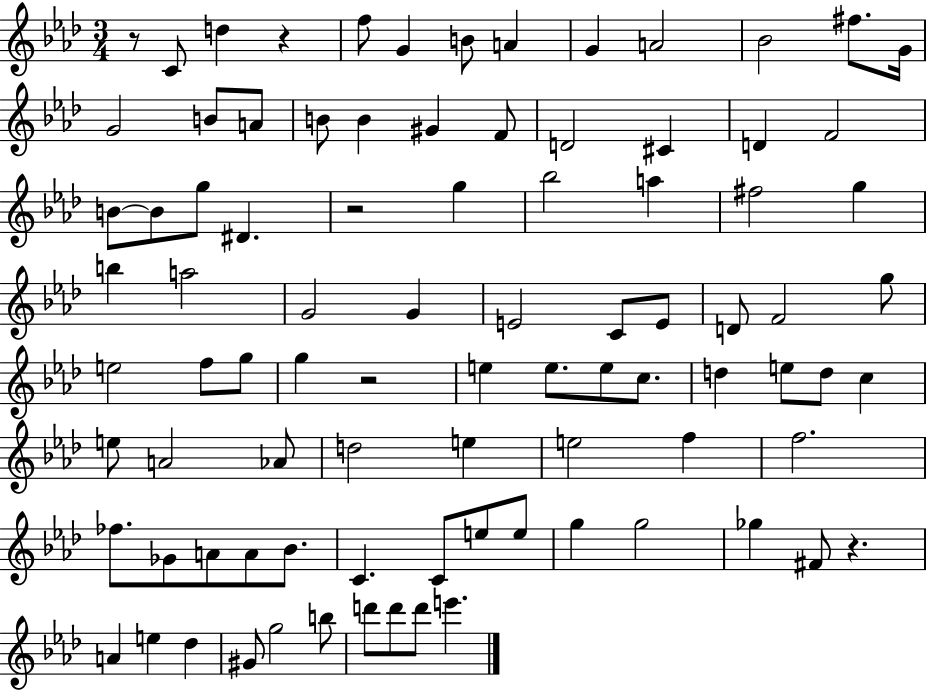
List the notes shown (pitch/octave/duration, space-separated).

R/e C4/e D5/q R/q F5/e G4/q B4/e A4/q G4/q A4/h Bb4/h F#5/e. G4/s G4/h B4/e A4/e B4/e B4/q G#4/q F4/e D4/h C#4/q D4/q F4/h B4/e B4/e G5/e D#4/q. R/h G5/q Bb5/h A5/q F#5/h G5/q B5/q A5/h G4/h G4/q E4/h C4/e E4/e D4/e F4/h G5/e E5/h F5/e G5/e G5/q R/h E5/q E5/e. E5/e C5/e. D5/q E5/e D5/e C5/q E5/e A4/h Ab4/e D5/h E5/q E5/h F5/q F5/h. Fb5/e. Gb4/e A4/e A4/e Bb4/e. C4/q. C4/e E5/e E5/e G5/q G5/h Gb5/q F#4/e R/q. A4/q E5/q Db5/q G#4/e G5/h B5/e D6/e D6/e D6/e E6/q.